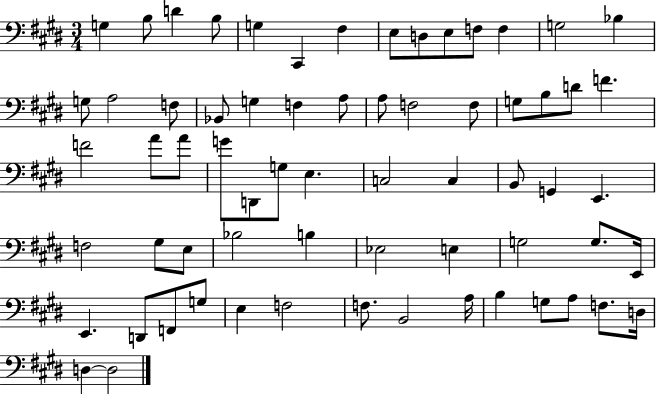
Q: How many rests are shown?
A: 0